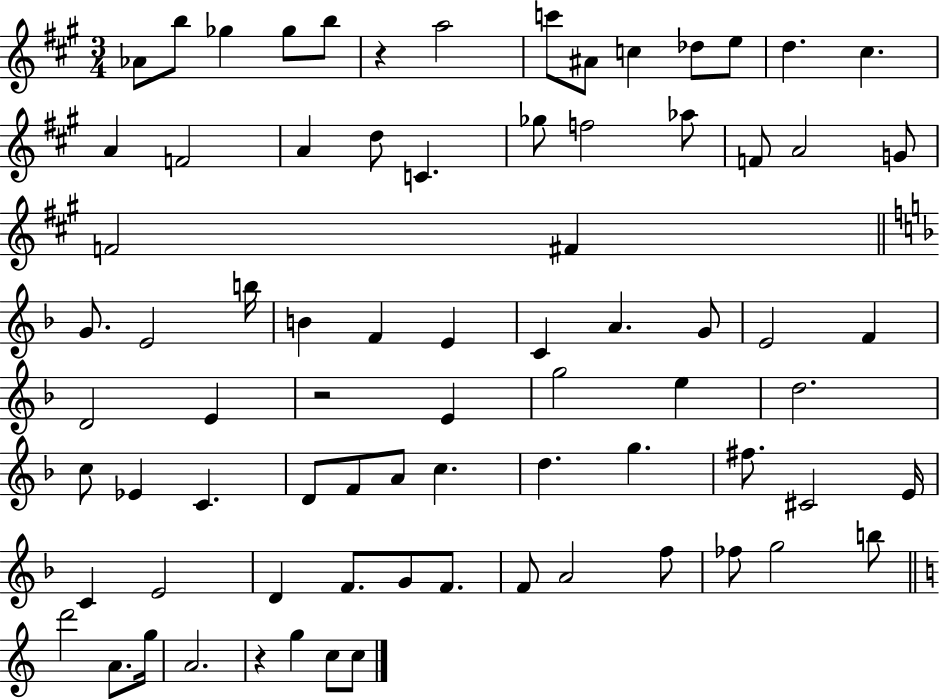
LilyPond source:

{
  \clef treble
  \numericTimeSignature
  \time 3/4
  \key a \major
  aes'8 b''8 ges''4 ges''8 b''8 | r4 a''2 | c'''8 ais'8 c''4 des''8 e''8 | d''4. cis''4. | \break a'4 f'2 | a'4 d''8 c'4. | ges''8 f''2 aes''8 | f'8 a'2 g'8 | \break f'2 fis'4 | \bar "||" \break \key d \minor g'8. e'2 b''16 | b'4 f'4 e'4 | c'4 a'4. g'8 | e'2 f'4 | \break d'2 e'4 | r2 e'4 | g''2 e''4 | d''2. | \break c''8 ees'4 c'4. | d'8 f'8 a'8 c''4. | d''4. g''4. | fis''8. cis'2 e'16 | \break c'4 e'2 | d'4 f'8. g'8 f'8. | f'8 a'2 f''8 | fes''8 g''2 b''8 | \break \bar "||" \break \key c \major d'''2 a'8. g''16 | a'2. | r4 g''4 c''8 c''8 | \bar "|."
}